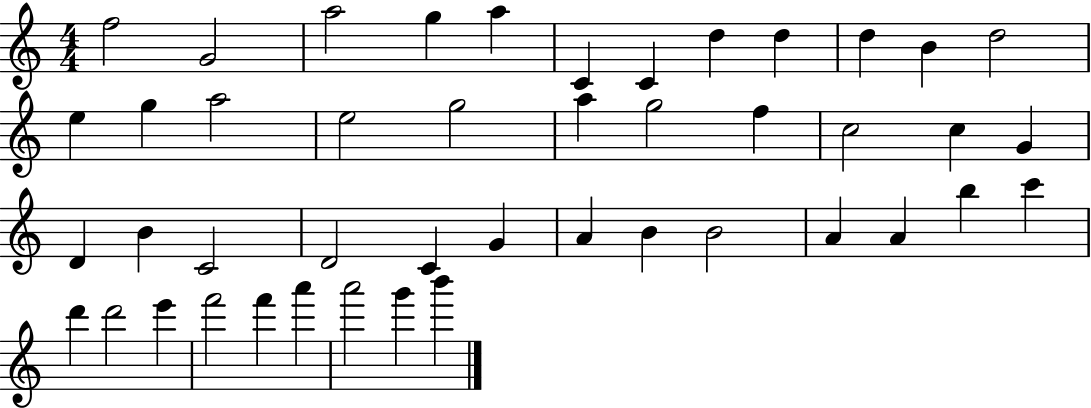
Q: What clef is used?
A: treble